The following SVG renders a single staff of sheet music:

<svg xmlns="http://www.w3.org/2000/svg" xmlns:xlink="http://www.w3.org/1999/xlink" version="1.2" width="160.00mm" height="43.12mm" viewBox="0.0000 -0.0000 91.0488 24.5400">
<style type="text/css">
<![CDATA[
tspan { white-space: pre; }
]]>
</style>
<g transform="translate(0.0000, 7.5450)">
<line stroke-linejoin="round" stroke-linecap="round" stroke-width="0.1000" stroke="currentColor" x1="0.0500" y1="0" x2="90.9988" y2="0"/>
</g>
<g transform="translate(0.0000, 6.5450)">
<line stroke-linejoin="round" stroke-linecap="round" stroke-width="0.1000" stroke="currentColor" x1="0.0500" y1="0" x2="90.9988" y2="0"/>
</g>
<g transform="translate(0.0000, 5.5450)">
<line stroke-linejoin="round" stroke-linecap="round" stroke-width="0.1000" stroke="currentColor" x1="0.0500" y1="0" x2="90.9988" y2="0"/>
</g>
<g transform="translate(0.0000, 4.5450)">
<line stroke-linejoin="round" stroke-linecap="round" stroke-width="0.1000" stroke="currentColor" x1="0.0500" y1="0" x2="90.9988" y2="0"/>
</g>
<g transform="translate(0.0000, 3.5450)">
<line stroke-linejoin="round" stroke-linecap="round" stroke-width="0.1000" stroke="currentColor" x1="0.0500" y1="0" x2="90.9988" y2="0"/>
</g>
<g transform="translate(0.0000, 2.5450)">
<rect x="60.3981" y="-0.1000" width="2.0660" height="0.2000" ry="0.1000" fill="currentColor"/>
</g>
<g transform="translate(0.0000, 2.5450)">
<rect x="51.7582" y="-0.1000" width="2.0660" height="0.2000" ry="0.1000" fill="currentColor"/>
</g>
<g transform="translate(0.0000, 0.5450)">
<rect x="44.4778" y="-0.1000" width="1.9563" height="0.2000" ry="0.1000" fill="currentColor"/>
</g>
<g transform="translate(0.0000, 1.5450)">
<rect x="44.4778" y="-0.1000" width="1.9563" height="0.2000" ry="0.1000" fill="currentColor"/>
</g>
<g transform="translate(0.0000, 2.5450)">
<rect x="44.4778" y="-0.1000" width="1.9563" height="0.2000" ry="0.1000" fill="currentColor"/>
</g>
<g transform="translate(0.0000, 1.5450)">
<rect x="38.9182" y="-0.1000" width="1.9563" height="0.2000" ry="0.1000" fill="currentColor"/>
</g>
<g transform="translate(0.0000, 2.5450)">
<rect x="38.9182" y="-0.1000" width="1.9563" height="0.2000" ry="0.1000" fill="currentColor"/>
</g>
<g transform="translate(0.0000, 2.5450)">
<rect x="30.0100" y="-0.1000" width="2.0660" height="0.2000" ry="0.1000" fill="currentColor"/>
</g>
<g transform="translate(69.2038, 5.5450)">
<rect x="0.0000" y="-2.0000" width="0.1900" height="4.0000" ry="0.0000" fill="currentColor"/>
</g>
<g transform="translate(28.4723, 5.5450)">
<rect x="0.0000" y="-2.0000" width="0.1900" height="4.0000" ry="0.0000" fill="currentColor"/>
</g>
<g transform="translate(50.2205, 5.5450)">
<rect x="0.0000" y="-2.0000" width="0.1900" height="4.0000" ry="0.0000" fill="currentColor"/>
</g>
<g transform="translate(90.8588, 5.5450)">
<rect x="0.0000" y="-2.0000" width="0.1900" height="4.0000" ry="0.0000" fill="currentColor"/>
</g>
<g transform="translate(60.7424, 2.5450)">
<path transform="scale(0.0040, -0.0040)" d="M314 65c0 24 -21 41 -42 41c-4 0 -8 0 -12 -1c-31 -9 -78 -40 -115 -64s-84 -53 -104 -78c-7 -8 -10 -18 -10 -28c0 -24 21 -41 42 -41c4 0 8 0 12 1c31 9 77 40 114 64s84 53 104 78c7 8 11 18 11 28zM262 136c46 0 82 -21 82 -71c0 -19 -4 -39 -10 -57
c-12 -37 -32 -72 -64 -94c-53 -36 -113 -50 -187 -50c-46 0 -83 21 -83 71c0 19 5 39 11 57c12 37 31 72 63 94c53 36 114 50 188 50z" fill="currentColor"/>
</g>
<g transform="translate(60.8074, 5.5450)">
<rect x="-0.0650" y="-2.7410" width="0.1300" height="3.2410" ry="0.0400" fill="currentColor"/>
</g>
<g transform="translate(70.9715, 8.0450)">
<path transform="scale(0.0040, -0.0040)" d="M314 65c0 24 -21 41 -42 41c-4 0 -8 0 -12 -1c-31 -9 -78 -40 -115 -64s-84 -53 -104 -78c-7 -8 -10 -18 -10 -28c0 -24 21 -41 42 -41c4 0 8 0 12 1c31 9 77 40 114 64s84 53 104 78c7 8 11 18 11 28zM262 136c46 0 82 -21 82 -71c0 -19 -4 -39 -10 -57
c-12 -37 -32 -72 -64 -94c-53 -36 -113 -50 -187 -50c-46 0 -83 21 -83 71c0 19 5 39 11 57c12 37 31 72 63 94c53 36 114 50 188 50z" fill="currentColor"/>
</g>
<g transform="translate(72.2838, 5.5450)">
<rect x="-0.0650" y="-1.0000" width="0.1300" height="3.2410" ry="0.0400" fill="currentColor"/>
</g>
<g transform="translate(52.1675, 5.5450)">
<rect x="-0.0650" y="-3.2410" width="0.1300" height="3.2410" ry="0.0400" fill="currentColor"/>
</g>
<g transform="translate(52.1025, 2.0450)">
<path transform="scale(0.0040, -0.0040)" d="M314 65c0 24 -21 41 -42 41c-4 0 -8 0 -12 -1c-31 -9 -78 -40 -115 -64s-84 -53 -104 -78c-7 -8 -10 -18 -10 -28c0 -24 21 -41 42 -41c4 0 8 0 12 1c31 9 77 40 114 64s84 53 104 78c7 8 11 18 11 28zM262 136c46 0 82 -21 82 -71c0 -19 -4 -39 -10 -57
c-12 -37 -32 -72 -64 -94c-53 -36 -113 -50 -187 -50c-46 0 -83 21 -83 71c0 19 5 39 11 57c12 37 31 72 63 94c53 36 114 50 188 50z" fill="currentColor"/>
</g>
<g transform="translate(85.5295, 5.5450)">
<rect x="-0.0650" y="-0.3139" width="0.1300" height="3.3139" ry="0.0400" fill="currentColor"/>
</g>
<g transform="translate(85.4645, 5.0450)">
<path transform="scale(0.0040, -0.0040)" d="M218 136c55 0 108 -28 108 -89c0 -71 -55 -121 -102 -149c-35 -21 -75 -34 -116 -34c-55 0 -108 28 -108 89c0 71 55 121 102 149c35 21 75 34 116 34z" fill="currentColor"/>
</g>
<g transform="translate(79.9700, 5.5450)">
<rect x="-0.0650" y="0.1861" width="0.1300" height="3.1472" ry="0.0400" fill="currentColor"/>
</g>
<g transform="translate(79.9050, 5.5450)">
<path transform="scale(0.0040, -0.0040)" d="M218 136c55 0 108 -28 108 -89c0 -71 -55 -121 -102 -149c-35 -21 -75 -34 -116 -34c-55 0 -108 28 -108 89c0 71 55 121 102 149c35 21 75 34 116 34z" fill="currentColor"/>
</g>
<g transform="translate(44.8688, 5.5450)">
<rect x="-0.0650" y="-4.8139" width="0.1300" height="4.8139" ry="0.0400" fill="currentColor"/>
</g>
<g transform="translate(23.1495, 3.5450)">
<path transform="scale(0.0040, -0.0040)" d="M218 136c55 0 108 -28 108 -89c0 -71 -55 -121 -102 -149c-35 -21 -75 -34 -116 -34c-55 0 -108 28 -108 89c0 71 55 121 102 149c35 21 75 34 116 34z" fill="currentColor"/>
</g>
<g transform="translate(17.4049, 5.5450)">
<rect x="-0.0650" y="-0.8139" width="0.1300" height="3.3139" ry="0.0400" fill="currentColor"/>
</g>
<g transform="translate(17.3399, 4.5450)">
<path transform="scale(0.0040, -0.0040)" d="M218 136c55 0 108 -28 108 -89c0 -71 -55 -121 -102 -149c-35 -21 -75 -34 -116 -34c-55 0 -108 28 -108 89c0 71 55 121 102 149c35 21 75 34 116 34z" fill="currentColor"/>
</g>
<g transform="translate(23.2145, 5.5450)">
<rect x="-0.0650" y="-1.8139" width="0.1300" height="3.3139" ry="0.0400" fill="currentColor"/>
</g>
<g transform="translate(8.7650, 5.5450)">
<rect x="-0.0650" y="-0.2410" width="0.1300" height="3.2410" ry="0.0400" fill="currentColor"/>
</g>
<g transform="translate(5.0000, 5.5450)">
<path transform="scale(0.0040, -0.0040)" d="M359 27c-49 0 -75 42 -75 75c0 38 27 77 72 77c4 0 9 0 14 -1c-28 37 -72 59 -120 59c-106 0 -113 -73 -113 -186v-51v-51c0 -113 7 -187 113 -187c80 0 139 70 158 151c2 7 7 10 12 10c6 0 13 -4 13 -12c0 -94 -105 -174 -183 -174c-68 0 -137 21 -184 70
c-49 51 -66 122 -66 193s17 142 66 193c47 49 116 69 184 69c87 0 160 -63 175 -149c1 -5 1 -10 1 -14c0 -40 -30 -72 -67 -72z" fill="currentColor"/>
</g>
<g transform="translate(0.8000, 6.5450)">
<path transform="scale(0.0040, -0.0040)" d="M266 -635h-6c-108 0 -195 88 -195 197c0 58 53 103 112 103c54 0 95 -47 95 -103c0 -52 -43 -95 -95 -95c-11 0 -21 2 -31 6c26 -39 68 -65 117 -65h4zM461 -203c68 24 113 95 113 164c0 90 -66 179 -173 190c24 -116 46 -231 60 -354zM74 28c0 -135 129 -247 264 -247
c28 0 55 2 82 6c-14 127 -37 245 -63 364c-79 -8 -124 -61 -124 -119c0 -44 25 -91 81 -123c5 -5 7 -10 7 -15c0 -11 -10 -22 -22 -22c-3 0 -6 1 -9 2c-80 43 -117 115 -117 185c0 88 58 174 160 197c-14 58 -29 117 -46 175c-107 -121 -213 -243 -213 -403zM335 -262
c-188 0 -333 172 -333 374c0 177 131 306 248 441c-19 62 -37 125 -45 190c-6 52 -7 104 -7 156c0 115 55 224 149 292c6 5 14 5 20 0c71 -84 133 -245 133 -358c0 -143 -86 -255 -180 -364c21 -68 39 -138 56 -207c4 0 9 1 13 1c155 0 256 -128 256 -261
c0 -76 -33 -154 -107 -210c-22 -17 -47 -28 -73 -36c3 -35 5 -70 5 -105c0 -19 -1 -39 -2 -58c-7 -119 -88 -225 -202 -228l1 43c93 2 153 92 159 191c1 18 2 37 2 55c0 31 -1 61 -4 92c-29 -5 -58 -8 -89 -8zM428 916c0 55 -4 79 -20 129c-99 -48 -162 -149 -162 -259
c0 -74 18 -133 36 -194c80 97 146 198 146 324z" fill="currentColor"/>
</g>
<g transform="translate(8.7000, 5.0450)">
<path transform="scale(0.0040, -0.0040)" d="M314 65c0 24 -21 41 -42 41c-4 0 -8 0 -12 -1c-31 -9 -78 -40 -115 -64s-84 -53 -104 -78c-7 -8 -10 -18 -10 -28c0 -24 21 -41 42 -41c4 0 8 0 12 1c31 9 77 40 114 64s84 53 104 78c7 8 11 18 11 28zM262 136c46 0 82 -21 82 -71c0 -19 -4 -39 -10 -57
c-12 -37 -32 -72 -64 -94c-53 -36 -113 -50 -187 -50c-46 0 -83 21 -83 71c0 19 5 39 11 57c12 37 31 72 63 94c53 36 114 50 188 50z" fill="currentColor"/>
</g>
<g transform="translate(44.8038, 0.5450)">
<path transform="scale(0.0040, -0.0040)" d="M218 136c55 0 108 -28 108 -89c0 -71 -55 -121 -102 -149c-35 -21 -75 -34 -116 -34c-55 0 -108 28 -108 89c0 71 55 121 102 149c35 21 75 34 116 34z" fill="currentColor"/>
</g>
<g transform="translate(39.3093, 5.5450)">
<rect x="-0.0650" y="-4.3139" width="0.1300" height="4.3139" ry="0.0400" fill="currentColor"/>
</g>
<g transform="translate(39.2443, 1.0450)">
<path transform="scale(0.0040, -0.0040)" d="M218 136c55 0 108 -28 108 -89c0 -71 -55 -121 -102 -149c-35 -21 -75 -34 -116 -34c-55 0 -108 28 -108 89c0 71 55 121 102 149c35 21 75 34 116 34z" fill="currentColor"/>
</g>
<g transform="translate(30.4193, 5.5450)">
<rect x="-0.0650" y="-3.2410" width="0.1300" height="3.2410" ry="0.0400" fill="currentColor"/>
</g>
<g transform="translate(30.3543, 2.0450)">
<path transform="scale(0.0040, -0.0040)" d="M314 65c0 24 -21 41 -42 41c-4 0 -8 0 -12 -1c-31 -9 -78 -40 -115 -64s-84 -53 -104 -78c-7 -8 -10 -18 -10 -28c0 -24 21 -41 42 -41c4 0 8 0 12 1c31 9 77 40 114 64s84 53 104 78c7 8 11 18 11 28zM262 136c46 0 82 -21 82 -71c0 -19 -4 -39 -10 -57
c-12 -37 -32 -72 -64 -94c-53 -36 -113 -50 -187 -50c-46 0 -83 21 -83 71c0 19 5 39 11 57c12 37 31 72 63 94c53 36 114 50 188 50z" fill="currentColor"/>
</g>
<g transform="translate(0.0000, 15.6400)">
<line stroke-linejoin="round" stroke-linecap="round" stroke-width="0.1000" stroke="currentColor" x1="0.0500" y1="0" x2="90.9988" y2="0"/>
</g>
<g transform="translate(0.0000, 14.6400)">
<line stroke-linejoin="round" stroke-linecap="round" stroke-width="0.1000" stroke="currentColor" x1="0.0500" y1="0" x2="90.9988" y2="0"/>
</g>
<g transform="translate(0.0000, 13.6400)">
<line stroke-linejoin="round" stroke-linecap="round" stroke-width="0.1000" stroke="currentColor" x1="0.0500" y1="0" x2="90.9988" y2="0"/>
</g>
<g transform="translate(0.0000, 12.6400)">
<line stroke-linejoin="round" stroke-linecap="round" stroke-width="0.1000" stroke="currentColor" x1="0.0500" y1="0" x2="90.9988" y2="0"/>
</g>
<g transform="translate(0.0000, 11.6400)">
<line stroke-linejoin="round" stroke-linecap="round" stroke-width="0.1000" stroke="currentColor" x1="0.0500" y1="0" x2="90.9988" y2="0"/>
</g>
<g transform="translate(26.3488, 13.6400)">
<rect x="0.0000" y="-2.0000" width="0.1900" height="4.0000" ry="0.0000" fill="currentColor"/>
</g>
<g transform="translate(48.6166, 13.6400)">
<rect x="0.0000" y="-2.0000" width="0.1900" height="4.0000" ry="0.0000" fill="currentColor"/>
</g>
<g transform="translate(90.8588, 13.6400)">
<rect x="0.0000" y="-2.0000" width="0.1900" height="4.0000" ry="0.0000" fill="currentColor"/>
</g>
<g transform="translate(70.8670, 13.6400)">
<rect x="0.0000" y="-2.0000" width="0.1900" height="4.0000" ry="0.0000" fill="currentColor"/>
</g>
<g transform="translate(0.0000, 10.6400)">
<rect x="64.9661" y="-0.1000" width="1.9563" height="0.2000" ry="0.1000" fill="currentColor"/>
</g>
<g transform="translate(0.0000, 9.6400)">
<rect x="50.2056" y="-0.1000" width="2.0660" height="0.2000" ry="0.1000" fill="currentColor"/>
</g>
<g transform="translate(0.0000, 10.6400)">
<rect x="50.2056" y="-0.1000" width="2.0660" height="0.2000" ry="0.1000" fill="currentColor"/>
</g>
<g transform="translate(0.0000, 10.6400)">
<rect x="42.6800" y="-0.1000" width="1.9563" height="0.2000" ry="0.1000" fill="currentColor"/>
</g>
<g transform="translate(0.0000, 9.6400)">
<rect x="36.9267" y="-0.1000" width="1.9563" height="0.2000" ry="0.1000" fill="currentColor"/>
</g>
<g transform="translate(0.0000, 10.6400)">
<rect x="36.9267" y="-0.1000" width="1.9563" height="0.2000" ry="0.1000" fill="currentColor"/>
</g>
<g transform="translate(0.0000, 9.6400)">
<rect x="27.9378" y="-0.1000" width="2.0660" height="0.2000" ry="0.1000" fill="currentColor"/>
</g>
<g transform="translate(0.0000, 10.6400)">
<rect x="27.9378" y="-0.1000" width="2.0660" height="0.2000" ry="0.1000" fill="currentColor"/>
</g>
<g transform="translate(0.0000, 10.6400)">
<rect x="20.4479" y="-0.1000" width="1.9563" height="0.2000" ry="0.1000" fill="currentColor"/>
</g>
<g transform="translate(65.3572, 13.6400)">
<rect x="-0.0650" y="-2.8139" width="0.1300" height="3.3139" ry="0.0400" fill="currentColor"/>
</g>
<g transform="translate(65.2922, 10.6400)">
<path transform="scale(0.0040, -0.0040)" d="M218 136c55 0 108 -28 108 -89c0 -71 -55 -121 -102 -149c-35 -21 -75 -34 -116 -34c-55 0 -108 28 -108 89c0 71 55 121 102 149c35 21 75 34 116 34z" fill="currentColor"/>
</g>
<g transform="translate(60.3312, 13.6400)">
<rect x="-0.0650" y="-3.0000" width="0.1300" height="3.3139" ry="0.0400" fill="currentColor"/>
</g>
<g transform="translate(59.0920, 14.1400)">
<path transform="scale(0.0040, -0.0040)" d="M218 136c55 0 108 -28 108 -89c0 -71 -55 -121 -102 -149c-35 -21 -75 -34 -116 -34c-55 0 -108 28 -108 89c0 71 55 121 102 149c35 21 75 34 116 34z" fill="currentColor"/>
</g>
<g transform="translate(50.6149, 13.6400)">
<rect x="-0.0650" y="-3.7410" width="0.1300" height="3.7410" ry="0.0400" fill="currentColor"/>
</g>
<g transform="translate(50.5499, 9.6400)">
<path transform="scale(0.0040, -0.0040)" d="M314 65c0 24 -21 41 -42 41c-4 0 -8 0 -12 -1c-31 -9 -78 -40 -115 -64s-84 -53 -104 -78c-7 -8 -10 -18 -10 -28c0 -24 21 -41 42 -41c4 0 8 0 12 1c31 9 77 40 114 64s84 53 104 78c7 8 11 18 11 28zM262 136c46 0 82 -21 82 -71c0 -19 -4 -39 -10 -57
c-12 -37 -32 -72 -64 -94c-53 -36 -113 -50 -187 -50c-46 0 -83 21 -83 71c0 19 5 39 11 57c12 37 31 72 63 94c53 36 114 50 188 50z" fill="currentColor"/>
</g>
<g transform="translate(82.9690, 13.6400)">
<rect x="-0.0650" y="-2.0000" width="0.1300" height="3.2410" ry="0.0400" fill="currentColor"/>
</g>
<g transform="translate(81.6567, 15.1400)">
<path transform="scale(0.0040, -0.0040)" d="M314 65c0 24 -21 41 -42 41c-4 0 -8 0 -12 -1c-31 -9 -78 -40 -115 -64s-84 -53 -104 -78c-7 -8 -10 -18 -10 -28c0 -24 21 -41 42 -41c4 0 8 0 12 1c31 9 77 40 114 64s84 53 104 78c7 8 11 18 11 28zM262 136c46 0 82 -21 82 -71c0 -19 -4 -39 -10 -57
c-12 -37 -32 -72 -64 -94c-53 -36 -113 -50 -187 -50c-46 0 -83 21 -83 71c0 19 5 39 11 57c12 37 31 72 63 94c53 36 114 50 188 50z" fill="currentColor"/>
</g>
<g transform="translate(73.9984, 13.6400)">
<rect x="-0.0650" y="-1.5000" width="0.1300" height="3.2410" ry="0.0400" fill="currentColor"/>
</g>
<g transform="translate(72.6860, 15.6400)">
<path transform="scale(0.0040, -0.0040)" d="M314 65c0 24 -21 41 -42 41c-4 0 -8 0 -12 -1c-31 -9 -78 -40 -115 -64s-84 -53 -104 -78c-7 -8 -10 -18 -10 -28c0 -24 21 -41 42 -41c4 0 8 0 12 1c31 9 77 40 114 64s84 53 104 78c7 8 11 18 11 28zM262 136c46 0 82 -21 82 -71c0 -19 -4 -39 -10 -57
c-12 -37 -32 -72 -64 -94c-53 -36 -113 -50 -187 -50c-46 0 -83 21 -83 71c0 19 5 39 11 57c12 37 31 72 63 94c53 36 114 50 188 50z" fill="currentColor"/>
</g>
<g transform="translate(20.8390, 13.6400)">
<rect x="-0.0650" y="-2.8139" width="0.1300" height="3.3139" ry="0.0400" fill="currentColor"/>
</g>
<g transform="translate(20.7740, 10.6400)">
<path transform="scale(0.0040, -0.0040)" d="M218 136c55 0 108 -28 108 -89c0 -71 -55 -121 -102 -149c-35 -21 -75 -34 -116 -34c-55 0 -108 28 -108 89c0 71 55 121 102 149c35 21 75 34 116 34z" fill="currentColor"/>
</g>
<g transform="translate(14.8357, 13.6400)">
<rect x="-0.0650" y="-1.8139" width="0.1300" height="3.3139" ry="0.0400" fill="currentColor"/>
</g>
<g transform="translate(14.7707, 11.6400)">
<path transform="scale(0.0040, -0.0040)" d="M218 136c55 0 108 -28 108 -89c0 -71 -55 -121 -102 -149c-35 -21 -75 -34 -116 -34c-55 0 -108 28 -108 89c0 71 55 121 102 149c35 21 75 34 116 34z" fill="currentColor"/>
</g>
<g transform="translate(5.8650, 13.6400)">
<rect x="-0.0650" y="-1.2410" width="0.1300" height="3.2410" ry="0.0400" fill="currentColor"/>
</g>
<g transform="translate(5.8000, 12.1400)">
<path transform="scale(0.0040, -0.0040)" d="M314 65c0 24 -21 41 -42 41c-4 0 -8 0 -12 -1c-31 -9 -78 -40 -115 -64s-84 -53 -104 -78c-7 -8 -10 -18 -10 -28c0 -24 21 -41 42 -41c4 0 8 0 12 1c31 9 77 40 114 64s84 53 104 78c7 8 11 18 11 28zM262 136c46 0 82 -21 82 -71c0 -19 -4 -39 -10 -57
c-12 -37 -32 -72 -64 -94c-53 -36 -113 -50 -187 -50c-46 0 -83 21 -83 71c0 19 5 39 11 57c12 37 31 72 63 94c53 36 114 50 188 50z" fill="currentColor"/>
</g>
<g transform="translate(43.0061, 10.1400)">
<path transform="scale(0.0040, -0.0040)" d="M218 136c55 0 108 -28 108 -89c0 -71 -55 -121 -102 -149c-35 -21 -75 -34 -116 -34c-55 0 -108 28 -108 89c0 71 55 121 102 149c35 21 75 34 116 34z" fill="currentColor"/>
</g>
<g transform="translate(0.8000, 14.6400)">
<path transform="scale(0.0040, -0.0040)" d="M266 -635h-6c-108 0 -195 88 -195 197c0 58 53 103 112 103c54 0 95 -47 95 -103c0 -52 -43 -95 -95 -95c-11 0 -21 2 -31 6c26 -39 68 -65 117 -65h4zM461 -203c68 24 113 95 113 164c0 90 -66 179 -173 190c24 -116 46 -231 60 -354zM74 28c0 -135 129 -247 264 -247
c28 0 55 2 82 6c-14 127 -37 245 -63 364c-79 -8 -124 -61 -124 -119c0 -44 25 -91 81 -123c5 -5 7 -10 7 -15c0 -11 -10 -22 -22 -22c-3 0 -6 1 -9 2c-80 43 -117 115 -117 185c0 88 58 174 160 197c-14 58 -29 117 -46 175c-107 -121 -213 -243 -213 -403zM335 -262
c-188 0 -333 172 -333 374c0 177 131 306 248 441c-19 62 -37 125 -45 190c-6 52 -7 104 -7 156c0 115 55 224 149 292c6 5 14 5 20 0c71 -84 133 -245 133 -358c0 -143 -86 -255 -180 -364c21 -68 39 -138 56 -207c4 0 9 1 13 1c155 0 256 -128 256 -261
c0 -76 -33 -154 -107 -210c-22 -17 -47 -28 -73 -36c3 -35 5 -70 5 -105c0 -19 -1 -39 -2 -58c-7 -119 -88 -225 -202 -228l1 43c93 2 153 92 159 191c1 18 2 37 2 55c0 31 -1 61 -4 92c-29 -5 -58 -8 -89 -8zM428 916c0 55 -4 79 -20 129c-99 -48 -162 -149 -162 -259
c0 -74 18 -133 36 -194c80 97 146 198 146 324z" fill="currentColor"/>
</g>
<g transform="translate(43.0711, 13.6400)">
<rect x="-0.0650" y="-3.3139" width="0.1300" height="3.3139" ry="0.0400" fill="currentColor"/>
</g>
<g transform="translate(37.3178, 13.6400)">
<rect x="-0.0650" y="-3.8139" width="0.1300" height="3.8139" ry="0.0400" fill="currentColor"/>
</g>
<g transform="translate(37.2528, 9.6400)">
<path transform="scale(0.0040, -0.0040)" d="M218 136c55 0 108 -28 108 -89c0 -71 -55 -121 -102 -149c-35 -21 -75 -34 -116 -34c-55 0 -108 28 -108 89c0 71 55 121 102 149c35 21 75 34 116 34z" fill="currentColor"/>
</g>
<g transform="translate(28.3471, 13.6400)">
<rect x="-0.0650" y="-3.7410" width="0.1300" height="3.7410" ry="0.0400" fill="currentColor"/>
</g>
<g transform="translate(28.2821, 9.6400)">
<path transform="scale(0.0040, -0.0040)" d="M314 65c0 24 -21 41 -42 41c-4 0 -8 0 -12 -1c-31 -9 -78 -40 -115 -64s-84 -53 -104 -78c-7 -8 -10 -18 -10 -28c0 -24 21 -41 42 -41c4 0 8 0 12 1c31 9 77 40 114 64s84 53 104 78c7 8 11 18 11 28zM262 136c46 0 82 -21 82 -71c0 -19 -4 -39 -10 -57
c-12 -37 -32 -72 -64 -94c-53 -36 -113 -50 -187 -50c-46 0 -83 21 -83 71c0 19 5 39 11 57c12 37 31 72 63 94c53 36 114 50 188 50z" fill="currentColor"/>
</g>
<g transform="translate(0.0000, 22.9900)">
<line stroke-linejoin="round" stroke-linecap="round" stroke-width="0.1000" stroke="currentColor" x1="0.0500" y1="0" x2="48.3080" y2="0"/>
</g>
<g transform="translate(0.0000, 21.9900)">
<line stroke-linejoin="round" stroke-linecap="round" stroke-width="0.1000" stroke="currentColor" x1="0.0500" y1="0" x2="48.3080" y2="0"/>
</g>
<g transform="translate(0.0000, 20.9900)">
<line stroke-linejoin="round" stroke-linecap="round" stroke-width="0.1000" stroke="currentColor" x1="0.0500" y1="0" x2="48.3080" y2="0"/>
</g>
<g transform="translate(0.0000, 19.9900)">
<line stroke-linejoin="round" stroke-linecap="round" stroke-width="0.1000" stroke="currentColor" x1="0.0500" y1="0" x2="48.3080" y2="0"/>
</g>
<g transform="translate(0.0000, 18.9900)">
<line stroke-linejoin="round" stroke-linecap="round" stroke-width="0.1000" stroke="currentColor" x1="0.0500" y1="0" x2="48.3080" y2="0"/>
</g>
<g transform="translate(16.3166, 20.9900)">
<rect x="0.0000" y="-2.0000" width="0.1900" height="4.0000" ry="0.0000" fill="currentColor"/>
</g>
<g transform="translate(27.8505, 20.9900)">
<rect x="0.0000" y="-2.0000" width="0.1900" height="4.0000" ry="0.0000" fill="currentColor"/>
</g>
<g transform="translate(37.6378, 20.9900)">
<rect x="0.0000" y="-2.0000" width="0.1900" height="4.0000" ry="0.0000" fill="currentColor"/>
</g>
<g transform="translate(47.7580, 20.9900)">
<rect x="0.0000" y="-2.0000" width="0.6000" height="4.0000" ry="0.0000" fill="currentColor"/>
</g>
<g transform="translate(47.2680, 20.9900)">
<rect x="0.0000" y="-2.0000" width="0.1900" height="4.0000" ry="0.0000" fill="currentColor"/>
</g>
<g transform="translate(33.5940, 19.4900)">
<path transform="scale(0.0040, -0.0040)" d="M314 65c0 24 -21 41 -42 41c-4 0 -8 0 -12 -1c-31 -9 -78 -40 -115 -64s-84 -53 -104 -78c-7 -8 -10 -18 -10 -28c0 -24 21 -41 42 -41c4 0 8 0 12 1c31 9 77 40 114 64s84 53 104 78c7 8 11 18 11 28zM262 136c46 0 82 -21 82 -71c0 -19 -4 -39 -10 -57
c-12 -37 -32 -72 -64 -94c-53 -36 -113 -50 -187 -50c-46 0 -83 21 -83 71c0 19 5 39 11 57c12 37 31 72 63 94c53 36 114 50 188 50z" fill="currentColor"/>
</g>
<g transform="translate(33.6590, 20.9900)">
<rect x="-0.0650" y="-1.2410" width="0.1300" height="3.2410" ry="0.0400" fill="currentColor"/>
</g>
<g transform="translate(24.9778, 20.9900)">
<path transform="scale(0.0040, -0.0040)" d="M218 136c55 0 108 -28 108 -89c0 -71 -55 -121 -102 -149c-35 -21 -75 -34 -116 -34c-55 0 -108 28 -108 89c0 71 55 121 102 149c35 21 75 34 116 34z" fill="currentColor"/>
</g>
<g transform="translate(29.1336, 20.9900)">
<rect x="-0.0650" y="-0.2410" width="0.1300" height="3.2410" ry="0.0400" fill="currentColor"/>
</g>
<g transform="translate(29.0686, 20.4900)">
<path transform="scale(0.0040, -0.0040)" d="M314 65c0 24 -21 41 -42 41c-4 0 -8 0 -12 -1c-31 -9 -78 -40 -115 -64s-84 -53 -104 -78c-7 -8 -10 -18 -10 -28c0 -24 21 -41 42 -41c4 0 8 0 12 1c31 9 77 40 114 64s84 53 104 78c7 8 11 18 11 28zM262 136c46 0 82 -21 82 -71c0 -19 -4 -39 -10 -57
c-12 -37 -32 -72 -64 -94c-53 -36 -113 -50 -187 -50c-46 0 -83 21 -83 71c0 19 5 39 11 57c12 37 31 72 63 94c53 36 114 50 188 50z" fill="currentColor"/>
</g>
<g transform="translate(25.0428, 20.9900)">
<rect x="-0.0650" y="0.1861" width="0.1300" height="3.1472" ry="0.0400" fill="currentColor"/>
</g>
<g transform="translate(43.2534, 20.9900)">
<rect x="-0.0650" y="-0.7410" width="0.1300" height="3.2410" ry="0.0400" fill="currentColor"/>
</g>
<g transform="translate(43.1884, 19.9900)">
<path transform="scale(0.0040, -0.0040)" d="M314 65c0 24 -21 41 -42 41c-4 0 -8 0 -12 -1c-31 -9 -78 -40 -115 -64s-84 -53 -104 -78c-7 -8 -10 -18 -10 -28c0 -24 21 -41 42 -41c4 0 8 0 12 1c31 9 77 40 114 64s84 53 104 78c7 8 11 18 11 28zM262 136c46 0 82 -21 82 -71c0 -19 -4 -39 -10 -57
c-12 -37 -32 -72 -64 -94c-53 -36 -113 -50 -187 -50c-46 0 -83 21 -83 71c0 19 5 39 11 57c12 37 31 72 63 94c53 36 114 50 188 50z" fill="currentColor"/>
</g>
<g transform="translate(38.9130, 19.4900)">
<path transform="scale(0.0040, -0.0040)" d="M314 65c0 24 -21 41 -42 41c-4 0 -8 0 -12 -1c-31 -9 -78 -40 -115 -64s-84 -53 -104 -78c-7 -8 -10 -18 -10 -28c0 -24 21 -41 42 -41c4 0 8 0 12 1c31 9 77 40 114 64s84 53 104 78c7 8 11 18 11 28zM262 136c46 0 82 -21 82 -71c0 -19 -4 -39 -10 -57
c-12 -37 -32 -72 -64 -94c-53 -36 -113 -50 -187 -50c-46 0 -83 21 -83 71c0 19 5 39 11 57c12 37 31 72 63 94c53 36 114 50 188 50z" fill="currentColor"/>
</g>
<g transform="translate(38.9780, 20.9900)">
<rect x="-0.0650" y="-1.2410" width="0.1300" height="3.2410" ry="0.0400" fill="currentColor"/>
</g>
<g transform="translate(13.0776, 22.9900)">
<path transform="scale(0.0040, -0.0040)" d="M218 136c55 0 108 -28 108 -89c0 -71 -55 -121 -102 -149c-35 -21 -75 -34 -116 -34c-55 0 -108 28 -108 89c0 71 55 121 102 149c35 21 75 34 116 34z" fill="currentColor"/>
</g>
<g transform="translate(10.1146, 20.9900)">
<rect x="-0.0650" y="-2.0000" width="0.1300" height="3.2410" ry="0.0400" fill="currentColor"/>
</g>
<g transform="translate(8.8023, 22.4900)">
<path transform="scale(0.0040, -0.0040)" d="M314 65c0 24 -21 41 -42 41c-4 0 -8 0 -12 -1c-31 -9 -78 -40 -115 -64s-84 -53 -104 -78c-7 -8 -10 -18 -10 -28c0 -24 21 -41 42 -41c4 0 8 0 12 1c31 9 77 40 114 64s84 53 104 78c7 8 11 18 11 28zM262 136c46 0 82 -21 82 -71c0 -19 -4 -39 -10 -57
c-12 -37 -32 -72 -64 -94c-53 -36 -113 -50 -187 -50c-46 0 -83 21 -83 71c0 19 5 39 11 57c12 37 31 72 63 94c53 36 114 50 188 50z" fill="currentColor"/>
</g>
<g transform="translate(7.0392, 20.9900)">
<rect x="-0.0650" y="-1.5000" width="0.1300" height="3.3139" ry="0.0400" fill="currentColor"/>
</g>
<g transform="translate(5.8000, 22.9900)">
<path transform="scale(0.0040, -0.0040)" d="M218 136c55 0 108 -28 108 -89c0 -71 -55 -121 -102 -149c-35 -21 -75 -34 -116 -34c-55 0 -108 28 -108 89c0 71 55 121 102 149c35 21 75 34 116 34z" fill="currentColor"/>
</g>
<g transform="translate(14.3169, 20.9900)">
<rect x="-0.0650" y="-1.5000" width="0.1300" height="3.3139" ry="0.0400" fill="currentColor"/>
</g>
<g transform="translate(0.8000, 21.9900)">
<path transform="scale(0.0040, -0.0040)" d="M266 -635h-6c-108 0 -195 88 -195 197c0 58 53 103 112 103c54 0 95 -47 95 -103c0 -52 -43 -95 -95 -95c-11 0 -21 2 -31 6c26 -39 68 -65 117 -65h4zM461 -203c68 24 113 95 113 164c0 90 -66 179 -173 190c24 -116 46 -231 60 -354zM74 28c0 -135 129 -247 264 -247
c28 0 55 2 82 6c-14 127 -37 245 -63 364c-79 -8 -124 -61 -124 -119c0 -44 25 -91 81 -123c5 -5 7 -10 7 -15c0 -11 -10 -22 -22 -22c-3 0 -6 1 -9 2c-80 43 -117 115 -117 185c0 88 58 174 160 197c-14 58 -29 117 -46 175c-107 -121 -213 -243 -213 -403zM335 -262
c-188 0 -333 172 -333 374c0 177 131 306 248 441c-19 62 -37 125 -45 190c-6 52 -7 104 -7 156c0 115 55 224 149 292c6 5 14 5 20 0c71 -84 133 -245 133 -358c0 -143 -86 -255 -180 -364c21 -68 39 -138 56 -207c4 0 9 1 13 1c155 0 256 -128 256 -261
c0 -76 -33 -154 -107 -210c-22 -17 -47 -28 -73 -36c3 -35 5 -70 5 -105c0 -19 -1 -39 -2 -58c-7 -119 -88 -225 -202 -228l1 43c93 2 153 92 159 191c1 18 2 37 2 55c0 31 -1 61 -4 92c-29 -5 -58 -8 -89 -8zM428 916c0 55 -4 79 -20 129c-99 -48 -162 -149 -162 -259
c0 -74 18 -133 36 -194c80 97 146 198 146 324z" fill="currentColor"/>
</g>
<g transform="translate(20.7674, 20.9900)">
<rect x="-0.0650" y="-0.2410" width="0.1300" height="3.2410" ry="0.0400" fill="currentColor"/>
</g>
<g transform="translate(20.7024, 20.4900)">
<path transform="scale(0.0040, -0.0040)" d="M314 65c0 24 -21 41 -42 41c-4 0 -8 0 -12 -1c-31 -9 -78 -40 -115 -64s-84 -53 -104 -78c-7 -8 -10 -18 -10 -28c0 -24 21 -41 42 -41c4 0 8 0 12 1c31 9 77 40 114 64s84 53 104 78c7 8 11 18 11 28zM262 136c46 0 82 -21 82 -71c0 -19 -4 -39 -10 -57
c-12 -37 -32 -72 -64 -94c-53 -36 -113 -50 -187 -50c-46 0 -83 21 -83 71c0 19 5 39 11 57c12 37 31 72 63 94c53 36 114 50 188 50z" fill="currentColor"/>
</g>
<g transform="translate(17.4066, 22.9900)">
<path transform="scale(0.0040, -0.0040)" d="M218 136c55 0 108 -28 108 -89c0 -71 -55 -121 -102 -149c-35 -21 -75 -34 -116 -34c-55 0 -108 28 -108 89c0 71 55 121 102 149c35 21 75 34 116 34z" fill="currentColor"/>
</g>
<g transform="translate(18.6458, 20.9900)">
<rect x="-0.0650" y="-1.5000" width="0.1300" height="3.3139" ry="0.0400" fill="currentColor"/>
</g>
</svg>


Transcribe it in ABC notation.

X:1
T:
M:C
L:1/8
K:C
c4 d2 f2 | b4 d'2 e'2 | b4 a4 | D4 B2 c2 |
e4 f2 a2 | c'4 c'2 b2 | c'4 A2 a2 | E4 F4 |
E2 F4 E2 | E2 c4 B2 | c4 e4 | e4 d4 |]